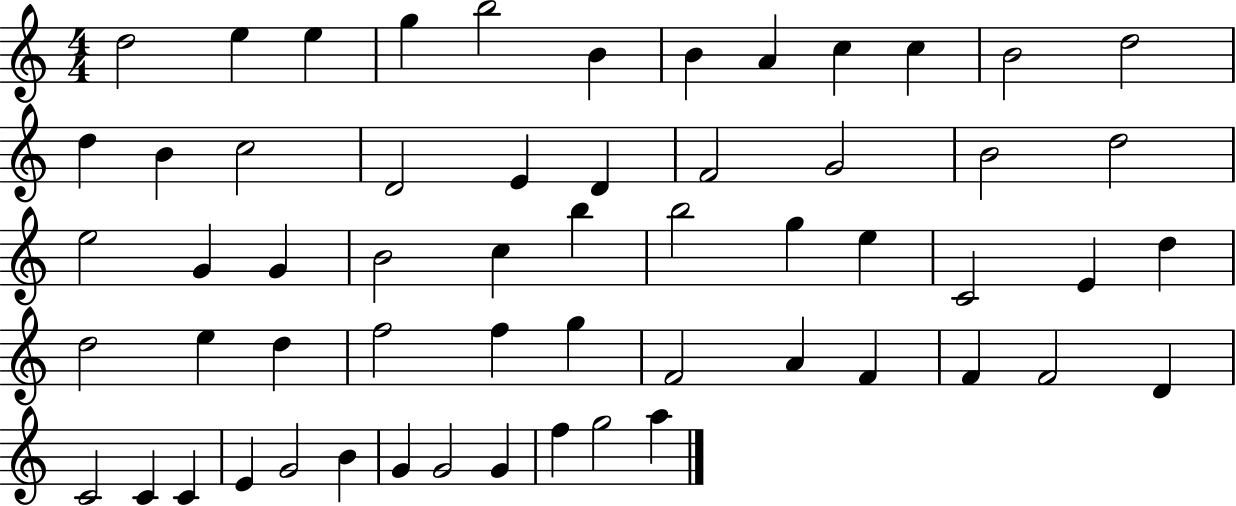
X:1
T:
M:4/4
L:1/8
K:C
d4 e2 e2 | g2 b4 B2 | B2 A2 c2 c2 | B4 d4 |
d2 B2 c4 | D4 E2 D2 | F4 G4 | B4 d4 |
e4 G2 G2 | B4 c2 b2 | b4 g2 e2 | C4 E2 d2 |
d4 e2 d2 | f4 f2 g2 | F4 A2 F2 | F2 F4 D2 |
C4 C2 C2 | E2 G4 B2 | G2 G4 G2 | f2 g4 a2 |]